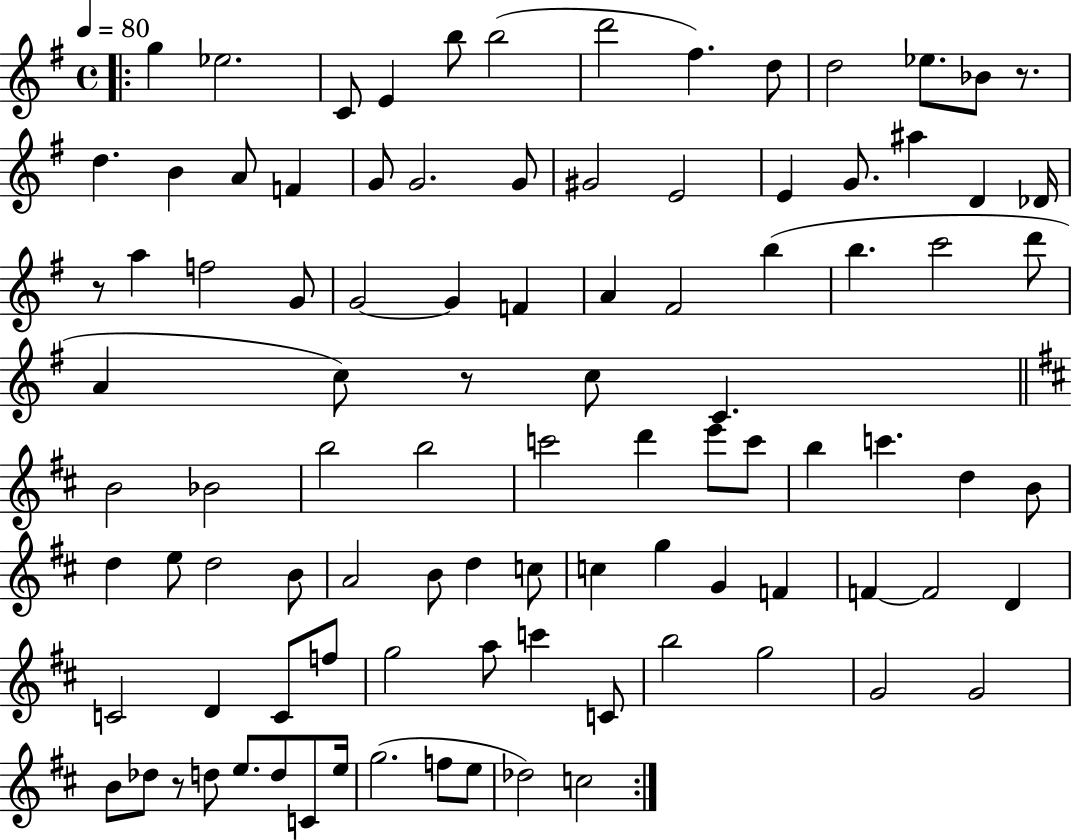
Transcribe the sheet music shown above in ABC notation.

X:1
T:
M:C
L:1/8
Q:1/4=80
K:G
|: g2 _e6 | C E2 b (b4 | d'4 f3) d | d4 _e3/2 _B z3/2 |
d3 B2 A =F2 | G G6 G | ^G4 E4 | E2 G3/2 ^a2 D2 _D/2 |
z a2 =f4 G | G4- G2 =F2 | A2 F4 (b2 | b3 c'4 d' |
A2 c) z c C3 ||
K:D
B4 _B4 | b4 b4 | =c'4 d'2 e' =c' | b2 =c'3 d2 B |
d2 e d4 B | A4 B d2 =c | =c2 g2 G2 =F2 | =F2- =F4 D2 |
=C4 D2 =C =f | g4 a =c'2 =C | b4 g4 | G4 G4 |
B _d z =d e3/2 =d =C e/2 | (g6 =f e | _d4) =c4 :|